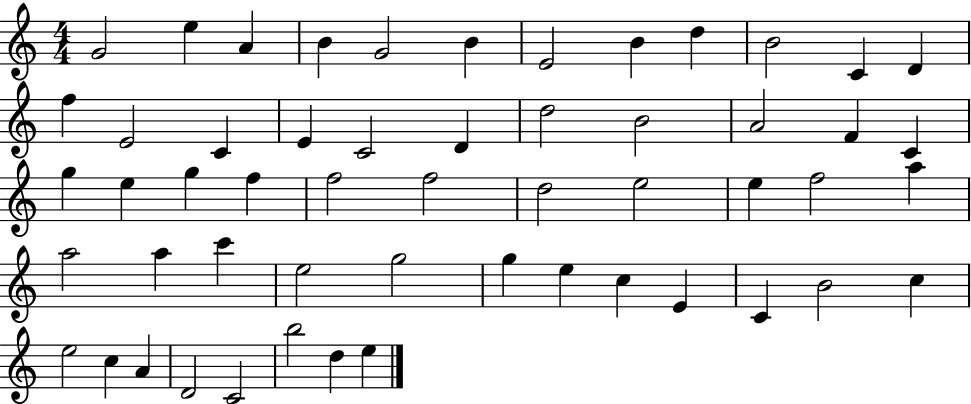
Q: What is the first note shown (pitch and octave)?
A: G4